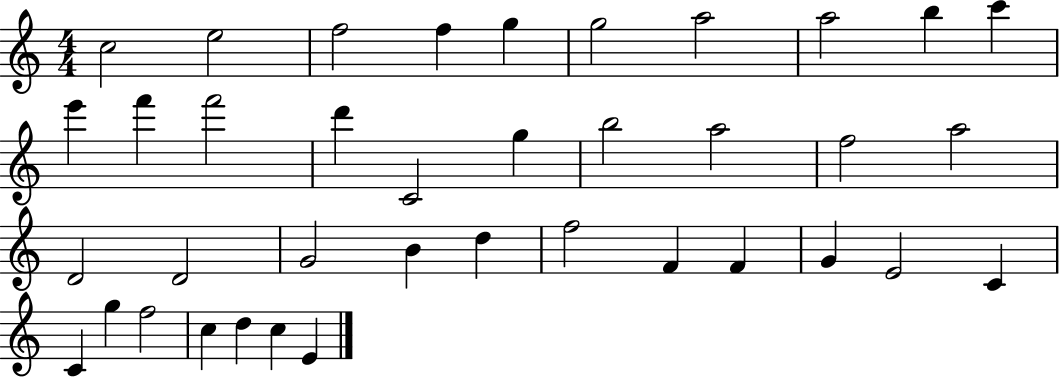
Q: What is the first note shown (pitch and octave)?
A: C5